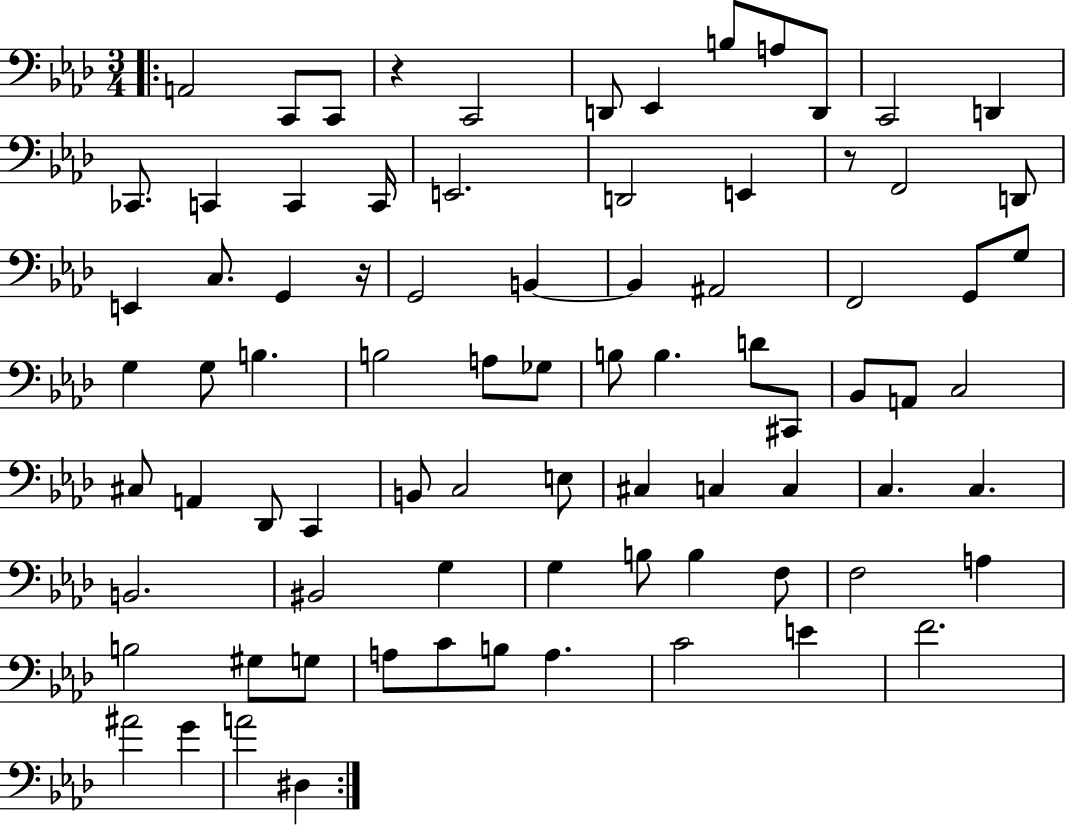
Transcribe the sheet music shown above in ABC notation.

X:1
T:
M:3/4
L:1/8
K:Ab clef=bass
|: =A,,4 C,, C,, | z2 C,,4 | =D,, E,,2 =B, =A, =D,, | C,,4 =D,,2 |
_C,,3/2 =C,,2 =C,,2 =C,,/2 | =E,,6 | =D,,4 =E,,2 | z F,,4 =D,, |
=E,,2 C,3/2 G,,2 z/2 | G,,4 =B,,2- | =B,,2 ^A,,4 | F,,4 G,, G, |
G,2 G, =B,3 | =B,4 =A, _G, | =B, =B,3 =D ^C,, | B,, =A,, C,4 |
^C, =A,,2 D,, =C,,2 | =B,, C,4 =E, | ^C,2 =C,2 =C,2 | C,3 C,3 |
=B,,6 | ^B,,4 G,2 | G,2 =B, =B,2 F, | F,4 =A,2 |
=B,4 ^G, =G, | =A, C =B, =A,3 | C4 =E2 | F6 |
^A4 G2 | =A4 ^D,2 :|